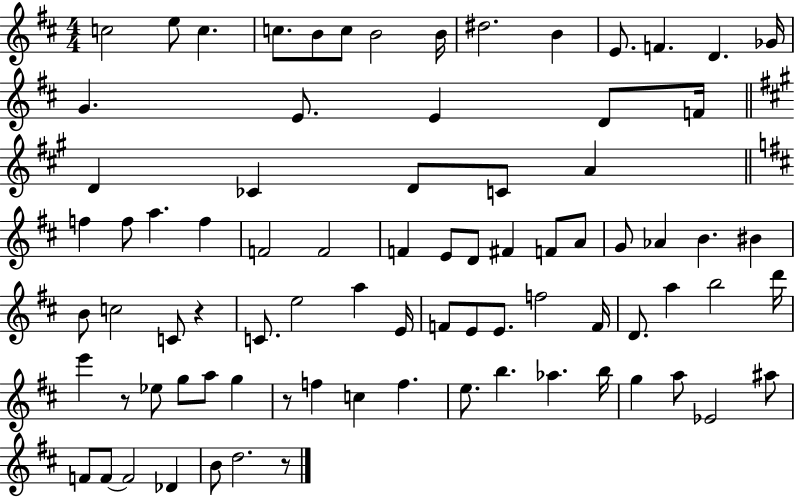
X:1
T:
M:4/4
L:1/8
K:D
=c4 e =c3 | =c3/2 B =c B4 B/2 | ^d6 B2 | E3/2 =F3 D3 _G/2 |
G3 E3/2 E2 D =F/2 ||
K:A
D2 _C2 D =C A2 ||
K:Bm
=f2 =f a3 =f2 | =F4 =F4 | =F2 E D ^F2 =F A | G _A2 B3 ^B2 |
B =c4 =C z2 | =C3/2 e4 a2 E/2 | =F E E3/2 =f4 =F/2 | D3/2 a2 b4 d'/2 |
e'2 z _e g a g2 | z =f2 =c2 =f3 | e3/2 b3 _a3 b/2 | g2 a _E4 ^a |
=F =F- =F4 _D2 | B d6 z |]